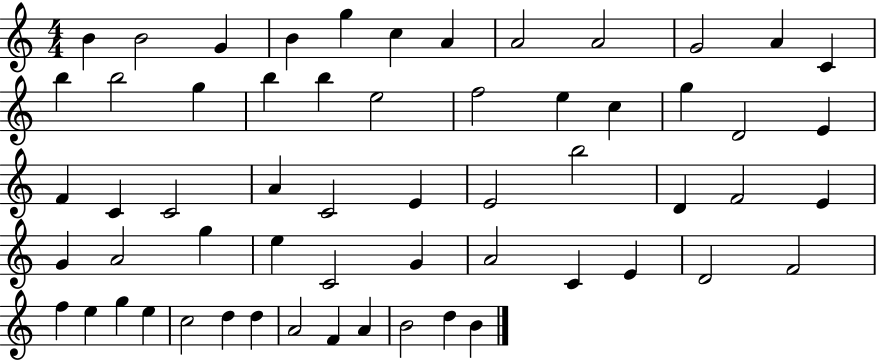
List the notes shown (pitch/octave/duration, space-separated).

B4/q B4/h G4/q B4/q G5/q C5/q A4/q A4/h A4/h G4/h A4/q C4/q B5/q B5/h G5/q B5/q B5/q E5/h F5/h E5/q C5/q G5/q D4/h E4/q F4/q C4/q C4/h A4/q C4/h E4/q E4/h B5/h D4/q F4/h E4/q G4/q A4/h G5/q E5/q C4/h G4/q A4/h C4/q E4/q D4/h F4/h F5/q E5/q G5/q E5/q C5/h D5/q D5/q A4/h F4/q A4/q B4/h D5/q B4/q